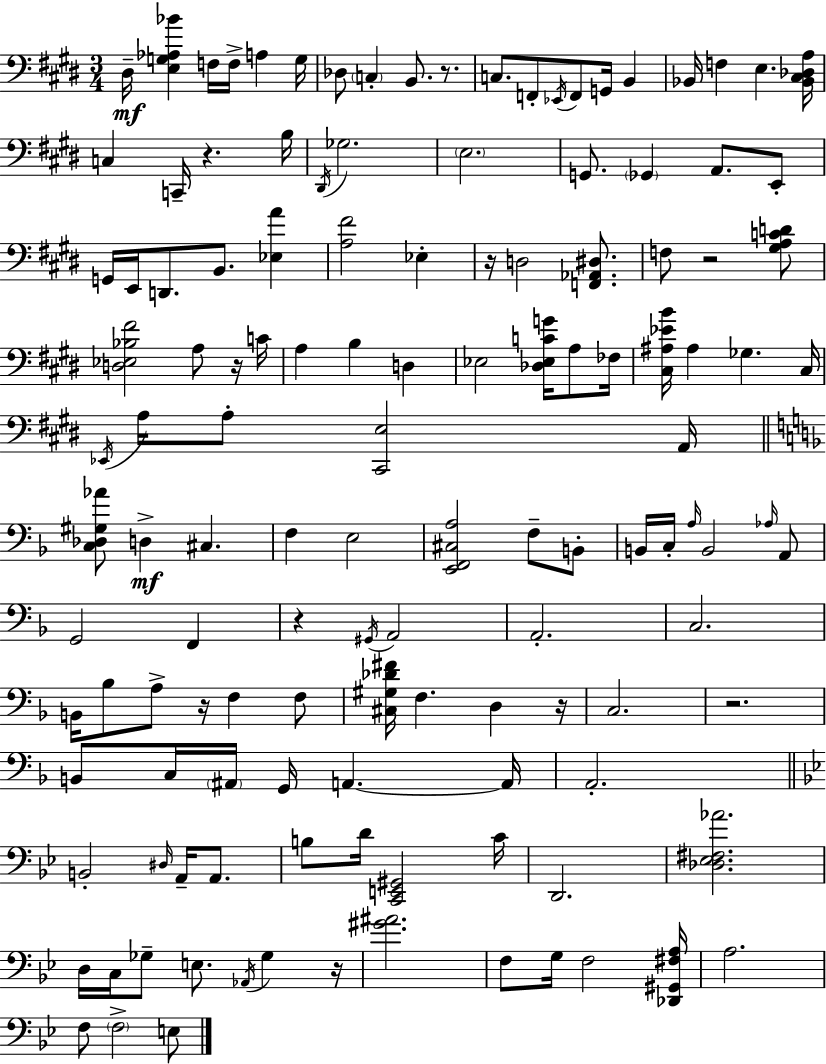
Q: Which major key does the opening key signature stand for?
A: E major